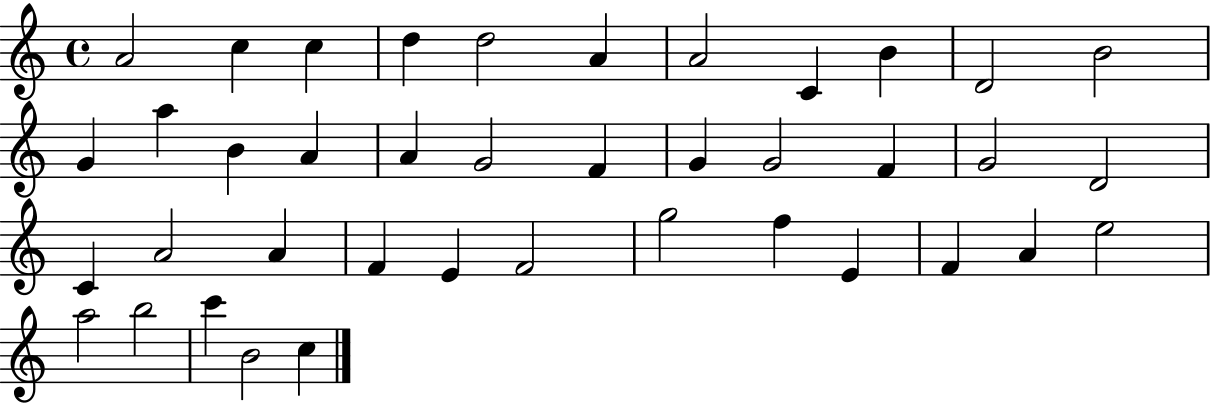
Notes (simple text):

A4/h C5/q C5/q D5/q D5/h A4/q A4/h C4/q B4/q D4/h B4/h G4/q A5/q B4/q A4/q A4/q G4/h F4/q G4/q G4/h F4/q G4/h D4/h C4/q A4/h A4/q F4/q E4/q F4/h G5/h F5/q E4/q F4/q A4/q E5/h A5/h B5/h C6/q B4/h C5/q